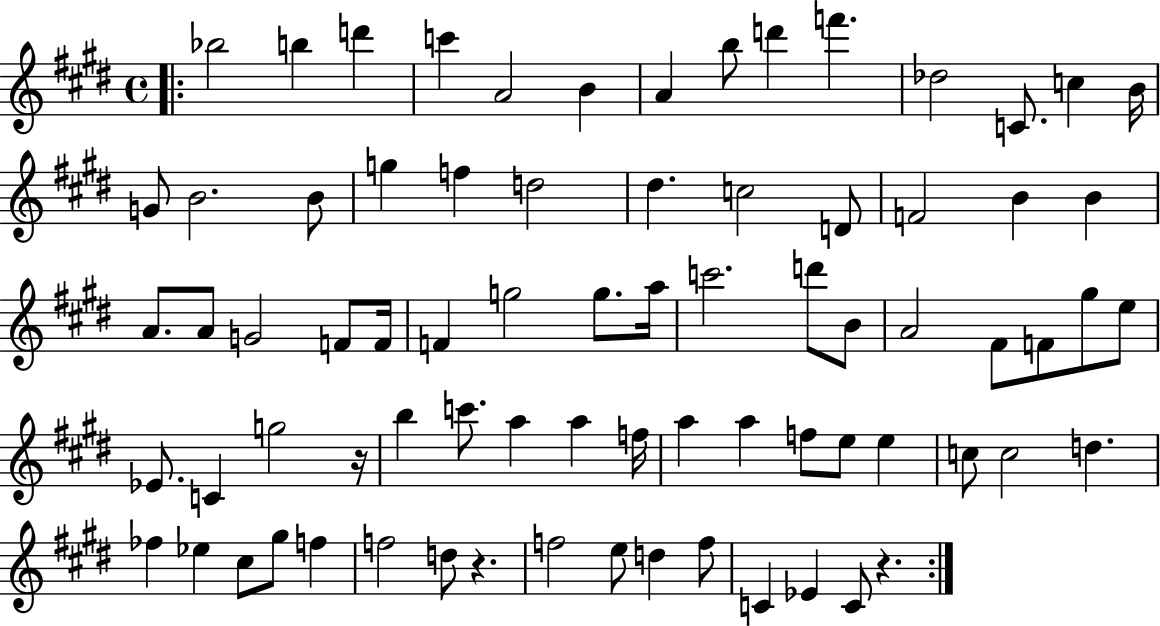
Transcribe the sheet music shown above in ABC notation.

X:1
T:
M:C
L:1/8
K:E
|: _b4 =b2 =d'2 | =c'2 A4 B2 | A2 b =d'2 =f'3 | _d4 =C3/2 =c2 B/2 |
=G B6 B | =g2 =f2 =d4 | d3 =c4 =D | =F4 B2 B2 |
A3/2 A =G4 =F =F/2 | =F2 =g4 =g3/2 a/2 | =c'6 =d' B | A4 F =F g e |
_E3/2 =C2 =g4 z/2 | b2 =c'3/2 a2 a2 =f/2 | a2 a2 =f e e2 | =c =c4 =d3 |
_f2 _e2 c g =f2 | =f4 =d z3 | =f4 e =d2 =f | =C2 _E2 =C z3 :|